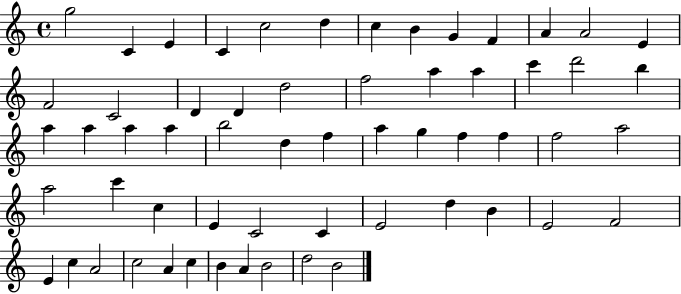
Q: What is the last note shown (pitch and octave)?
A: B4